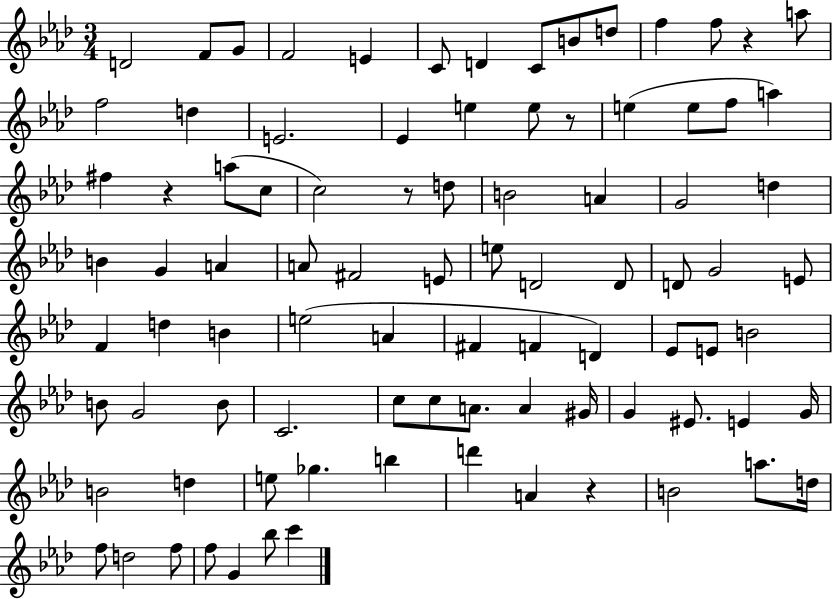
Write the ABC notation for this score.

X:1
T:
M:3/4
L:1/8
K:Ab
=D4 F G | F4 =E2 | C =D2 C =B =d | f2 f z2 =a |
f4 =d2 | =E6 | E2 =e2 =e z | (=e2 =e f =a2) |
^f2 z2 (=a c | c4) z =d | =B4 =A2 | G4 =d2 |
=B2 G2 =A2 | =A ^F4 =E | =e =D4 =D | =D G4 =E |
F2 =d2 =B2 | (=e4 =A2 | ^F2 =F2 =D2) | E =E =B4 |
=B G4 =B | C6 | c c =A3/2 =A2 ^G/2 | G2 ^E3/2 =E2 G/2 |
=B4 =d2 | =e _g3 =b2 | =d'2 =A2 z2 | =B4 =a3/2 =d/2 |
f =d4 f | f G2 b c'2 |]